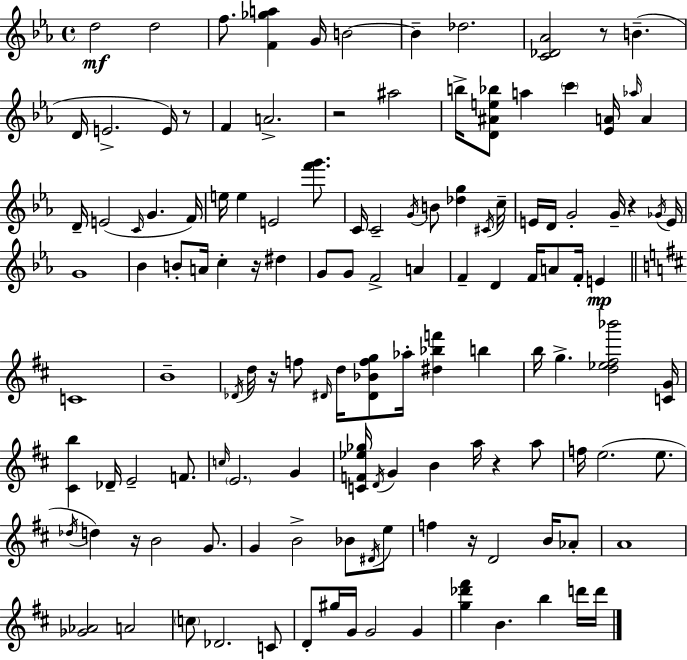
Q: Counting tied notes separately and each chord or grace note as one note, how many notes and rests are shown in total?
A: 130